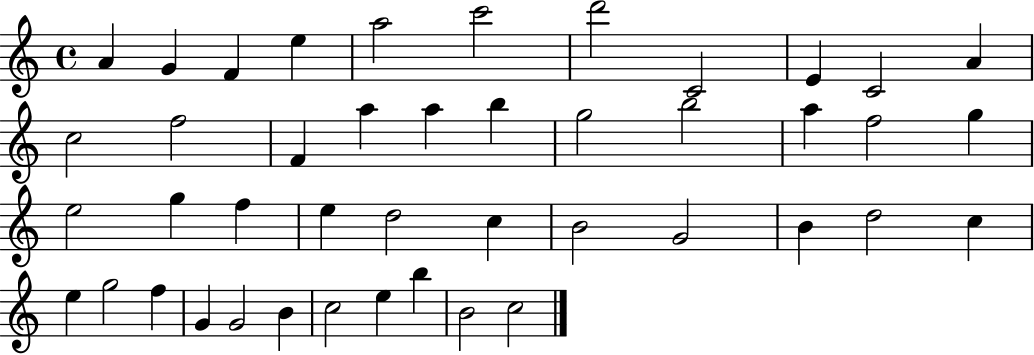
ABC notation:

X:1
T:
M:C
L:1/8
K:C
A2 G2 F2 e2 | a4 c'4 | d'4 C4 | E2 C4 A2 |
c4 f4 | F2 a2 a2 b2 | g4 b4 | a2 f4 g2 |
e4 g2 f2 | e2 d4 c2 | B4 G4 | B2 d4 c2 |
e2 g4 f2 | G2 G4 B2 | c4 e2 b2 | B4 c4 |]